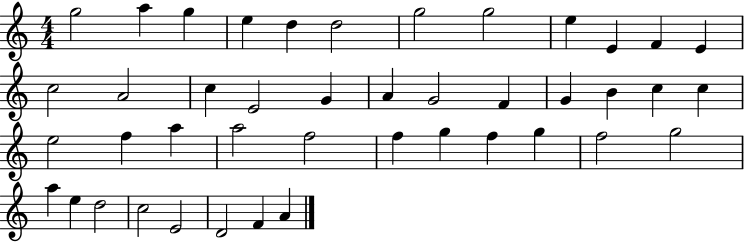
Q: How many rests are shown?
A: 0